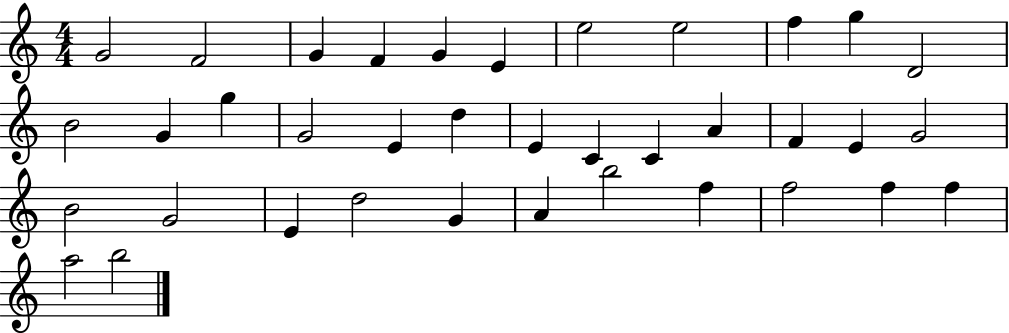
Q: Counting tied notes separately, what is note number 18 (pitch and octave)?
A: E4